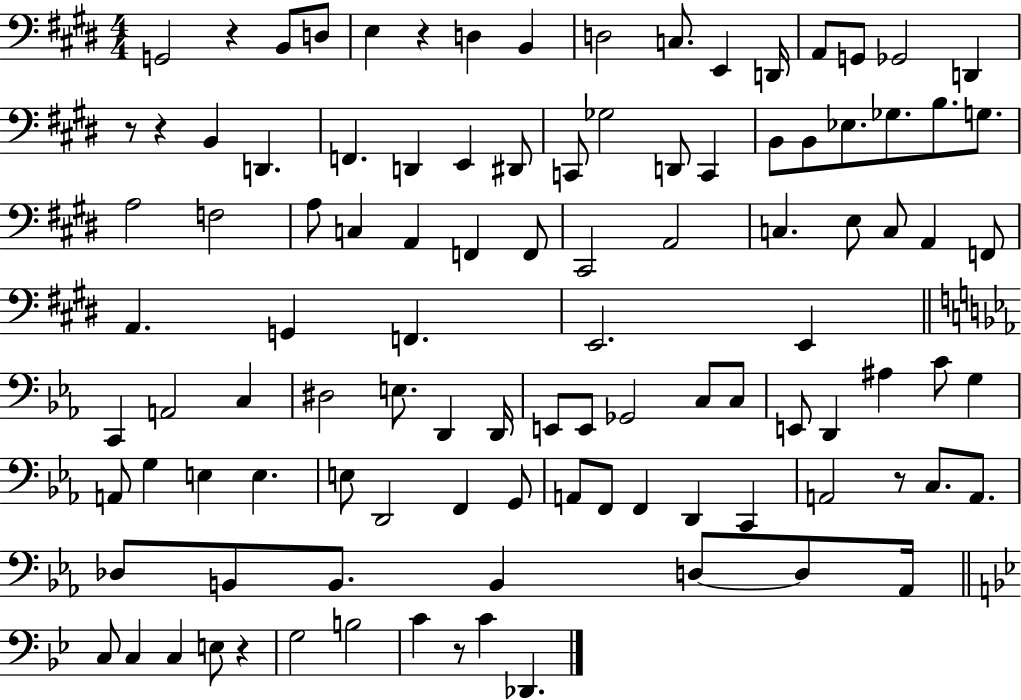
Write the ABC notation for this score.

X:1
T:
M:4/4
L:1/8
K:E clef=bass
=G,,4 z2 B,, =D, | E,2 z2 =D,2 B,,2 | =D,4 =C,3/2 E,,2 =D,,/2 | A,, =G,, _G,,4 =D,,2 |
z z2 B,,2 =D,,3 | =F,,3 =D,,2 E,,2 ^D,, | =C,, _G,4 =D,, =C,,2 | B,, B,, _E,3/2 _G,3/2 B,3/2 =G,3/2 |
A,4 =F,4 | A, =C,2 A,,2 =F,,2 =F,, | C,,4 A,,4 | =C,3 E, =C, A,,2 =F,, |
A,,3 =G,,2 =F,,3 | E,,6 E,,2 ||
K:Cm clef=bass
C,,2 =A,,4 C,2 | ^D,4 =E,3/2 =D,,2 =D,,/2 | =E,, =E,, _G,,4 C, C, | =E,, D,,2 ^A,2 C G,2 |
=A,, G,2 =E,2 =E,3 | =E, D,,4 F,,2 G,, | =A,, F,, F,,2 D,,2 C,,2 | =A,,4 z C,3/2 =A,,3/2 |
_D, =B,, =B,,3/2 =B,,2 =D,- =D, A,,/2 ||
K:Bb clef=bass
C, C,2 C,2 =E, z2 | G,4 =B,4 | C2 z C2 _D,,3 |]